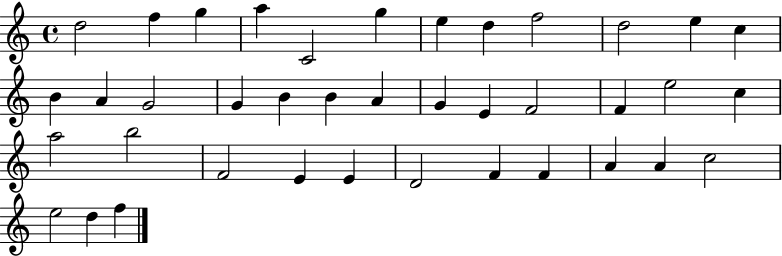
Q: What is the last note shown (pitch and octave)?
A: F5